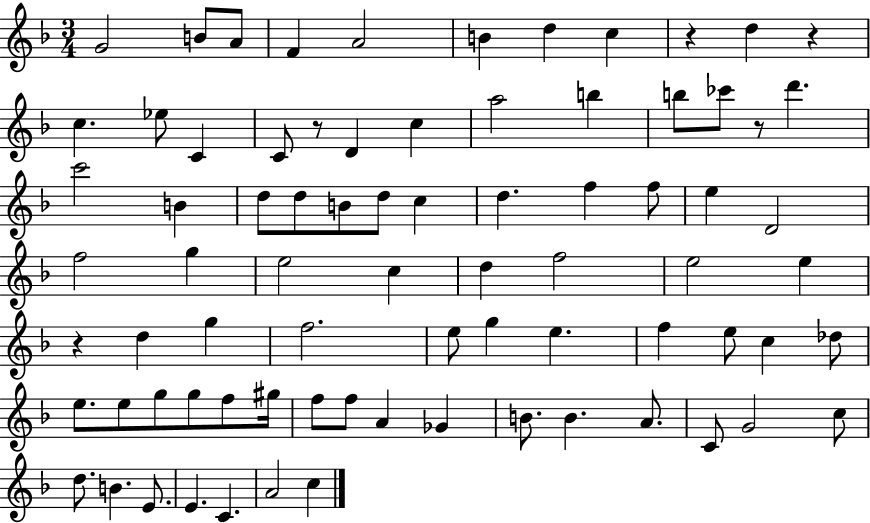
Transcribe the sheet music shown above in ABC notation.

X:1
T:
M:3/4
L:1/8
K:F
G4 =B A | F2 A4 | =B2 d2 c2 | z2 d2 z2 |
c3 _e C2 | C z D2 c2 | a4 =b2 | =b _c' z d'3 |
c'4 =B2 | d d =B d c2 | d3 f2 f | e2 D4 |
f4 g2 | e4 c2 | d2 f4 | e4 e2 |
z2 d2 g2 | f6 | e g2 e3 | f2 e c2 _d |
e3/2 e g g f ^g/2 | f f A2 _G2 | =B3/2 =B3 A3/2 | C G4 c |
d3/2 =B3 E3/2 | E3 C3 | A4 c2 |]